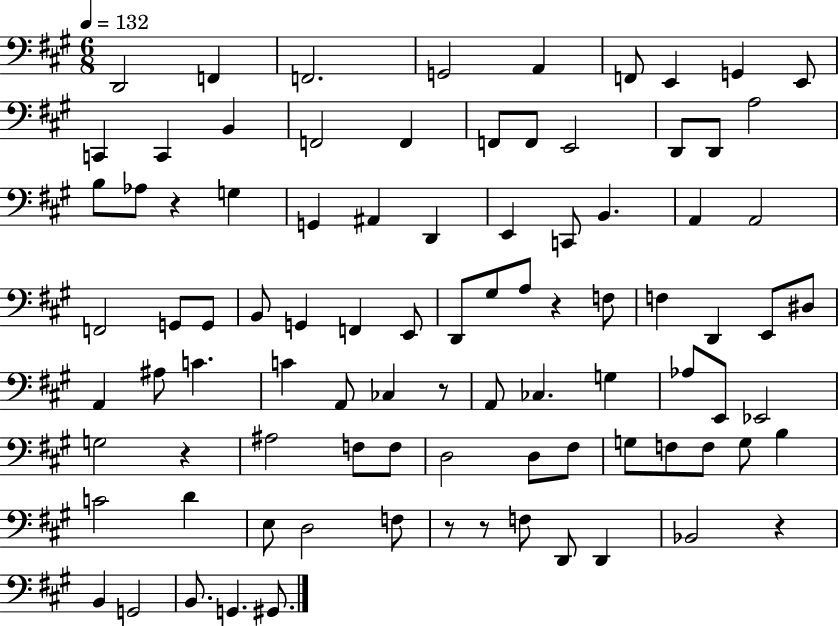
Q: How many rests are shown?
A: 7